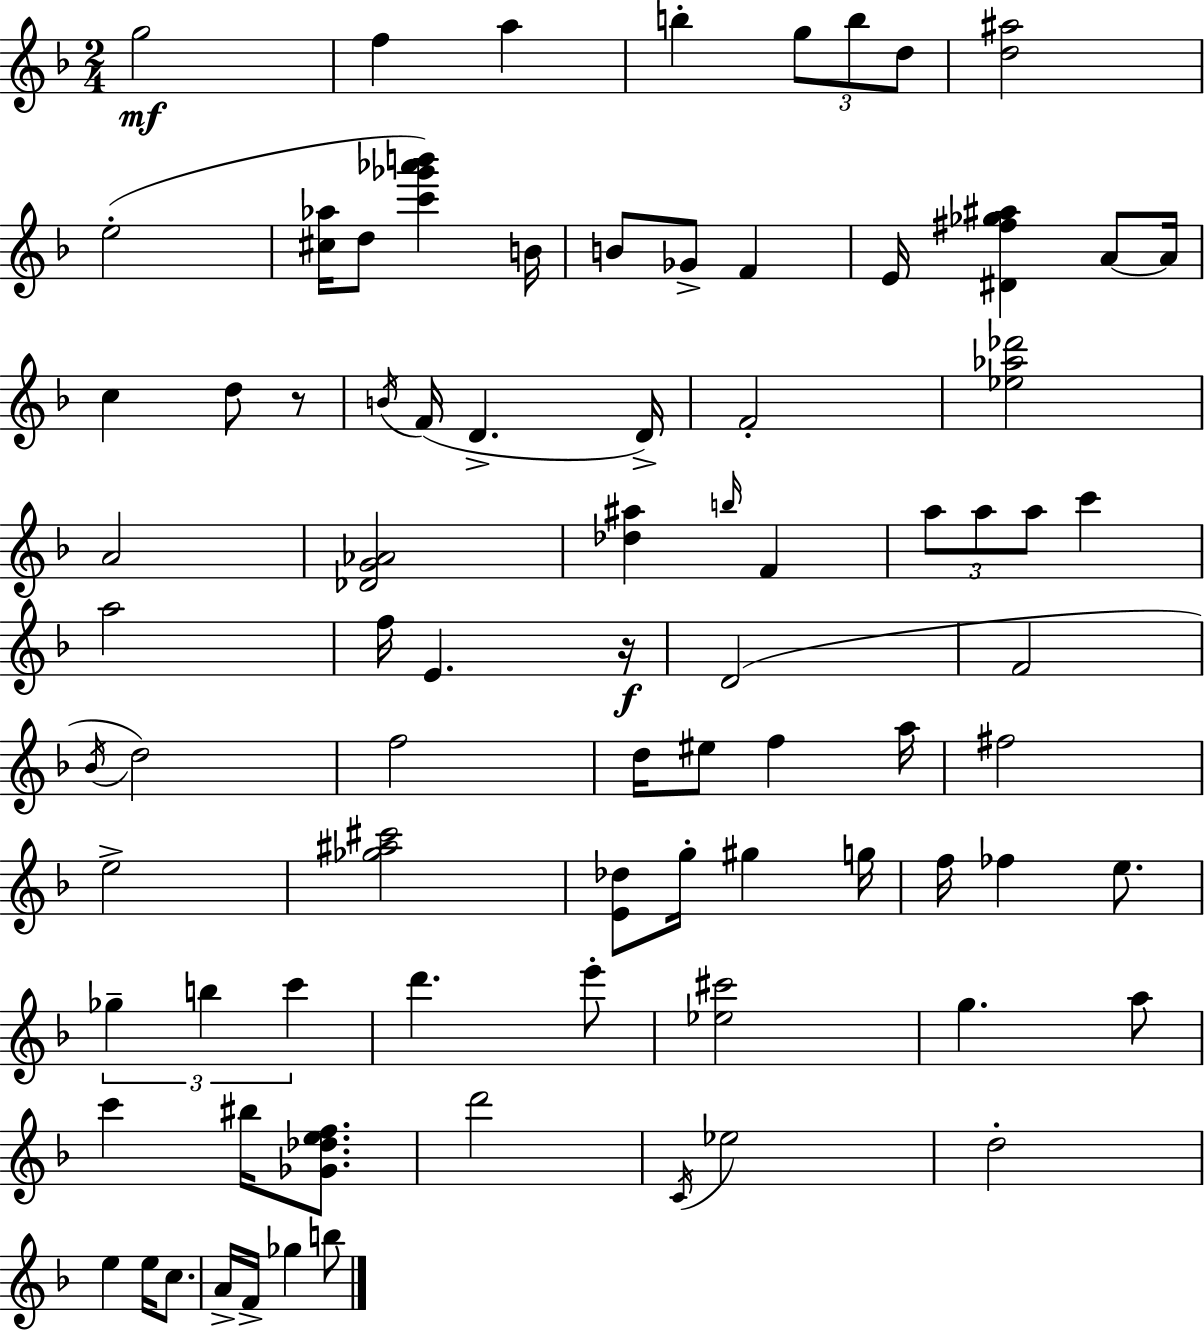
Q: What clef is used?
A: treble